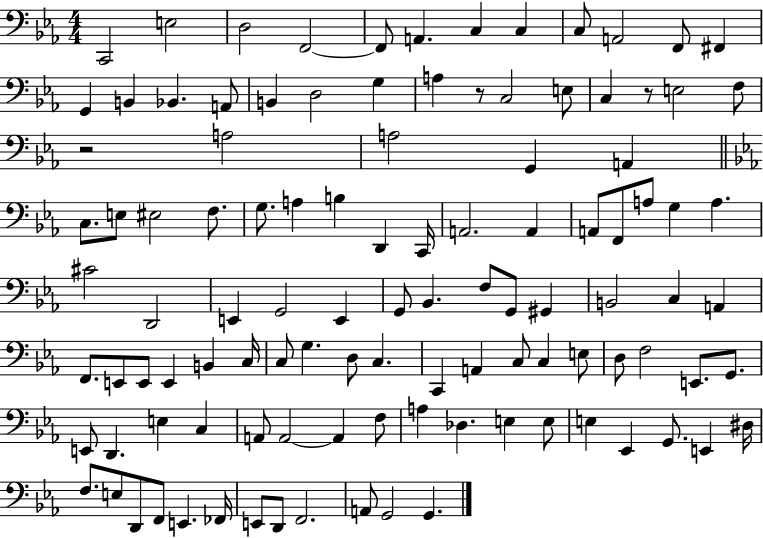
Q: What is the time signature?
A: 4/4